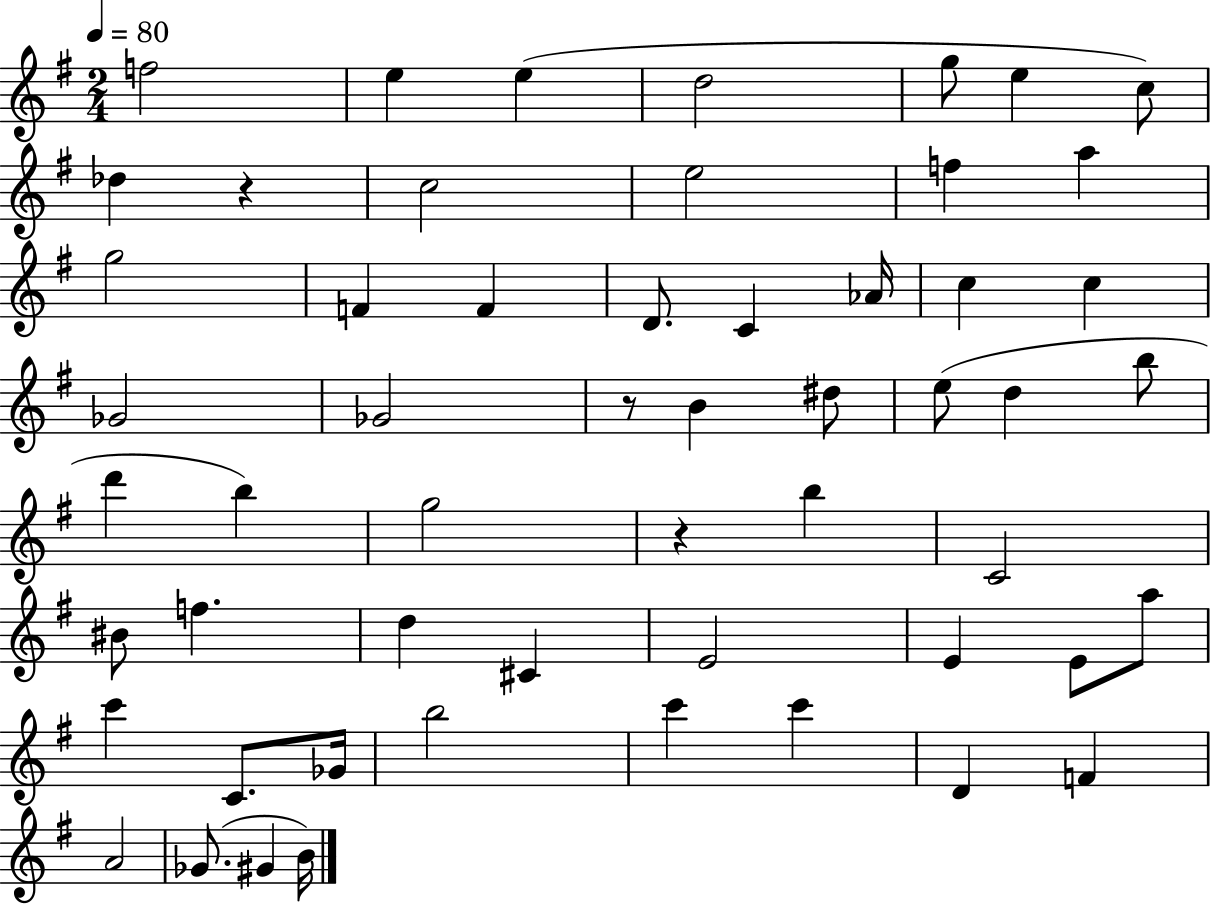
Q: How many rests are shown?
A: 3